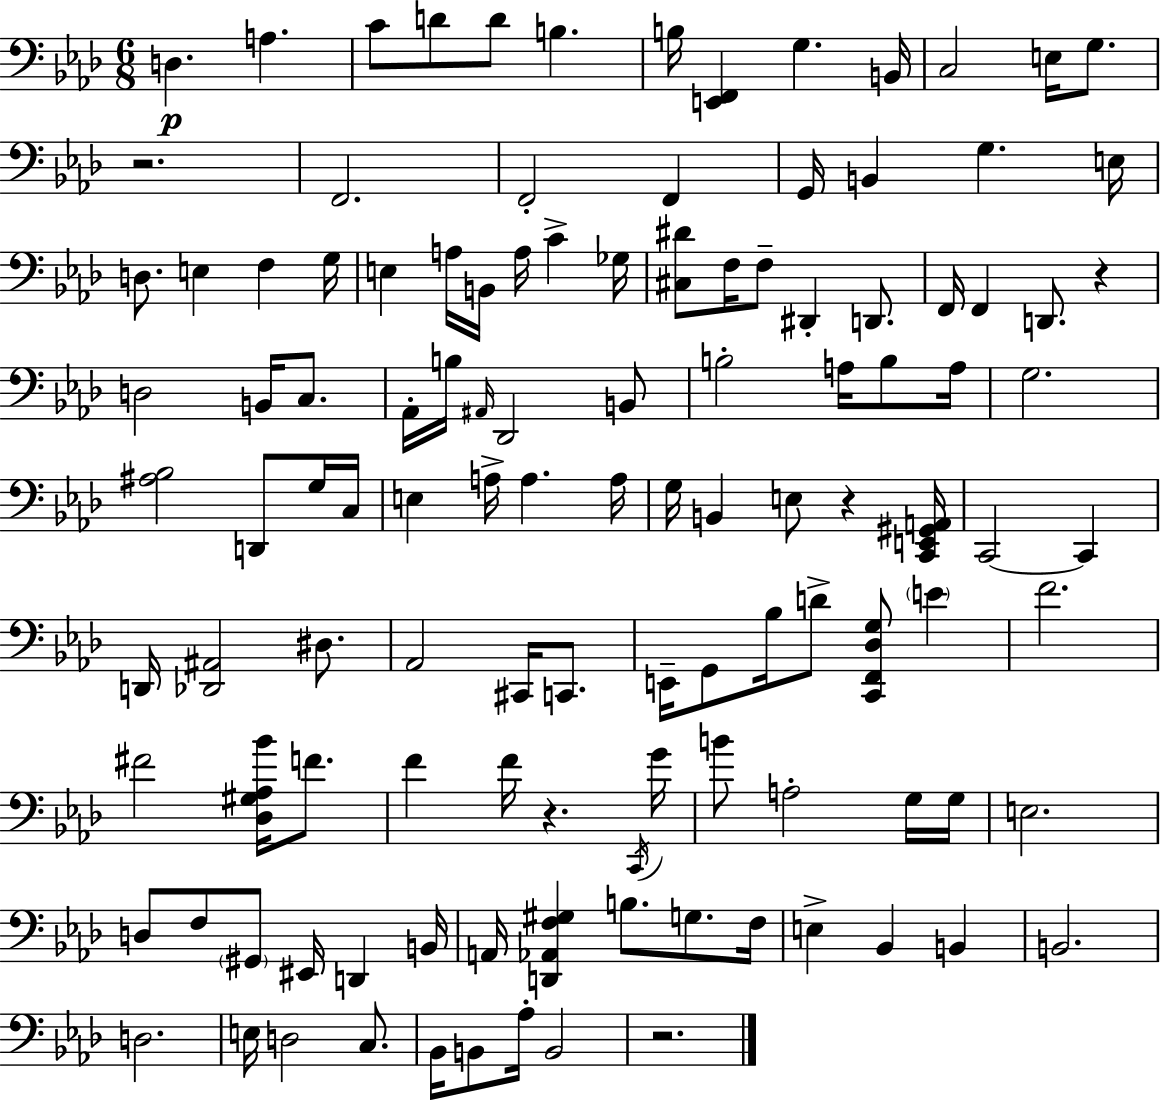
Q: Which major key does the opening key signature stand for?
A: Ab major